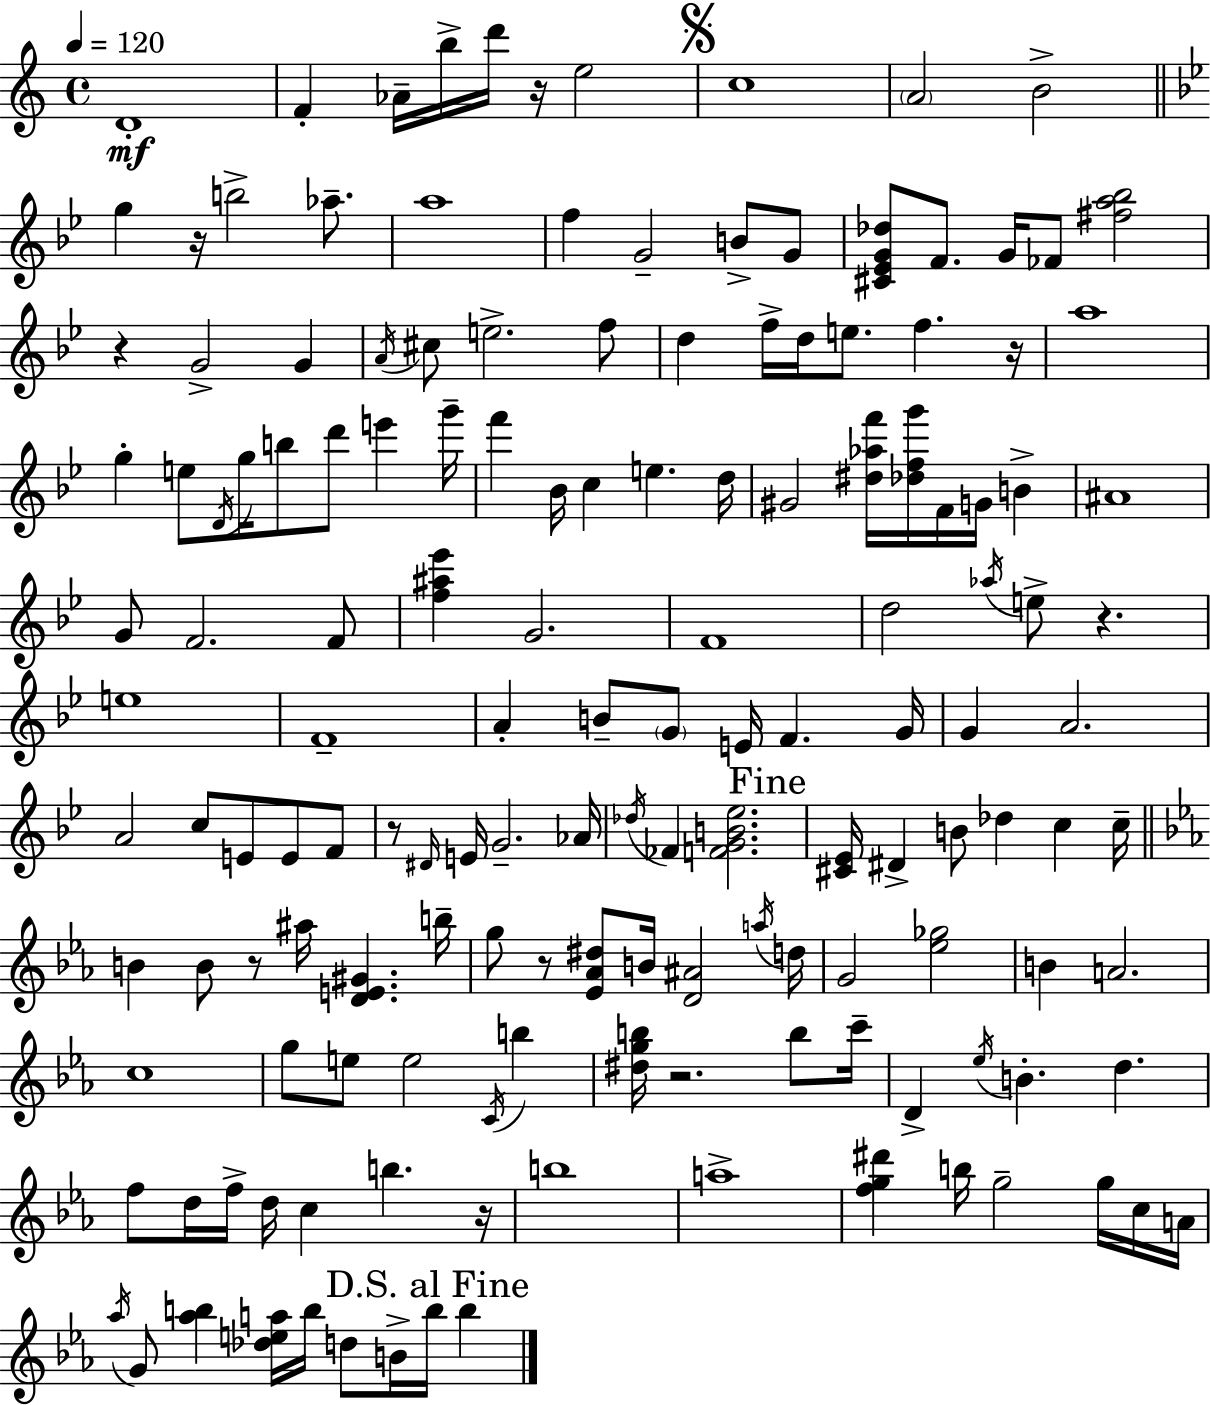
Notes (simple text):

D4/w F4/q Ab4/s B5/s D6/s R/s E5/h C5/w A4/h B4/h G5/q R/s B5/h Ab5/e. A5/w F5/q G4/h B4/e G4/e [C#4,Eb4,G4,Db5]/e F4/e. G4/s Fb4/e [F#5,A5,Bb5]/h R/q G4/h G4/q {A4/s} C#5/e E5/h. F5/e D5/q F5/s D5/s E5/e. F5/q. R/s A5/w G5/q E5/e {D4/s} G5/s B5/e D6/e E6/q G6/s F6/q Bb4/s C5/q E5/q. D5/s G#4/h [D#5,Ab5,F6]/s [Db5,F5,G6]/s F4/s G4/s B4/q A#4/w G4/e F4/h. F4/e [F5,A#5,Eb6]/q G4/h. F4/w D5/h {Ab5/s} E5/e R/q. E5/w F4/w A4/q B4/e G4/e E4/s F4/q. G4/s G4/q A4/h. A4/h C5/e E4/e E4/e F4/e R/e {D#4/s} E4/s G4/h. Ab4/s {Db5/s} Fb4/q [F4,G4,B4,Eb5]/h. [C#4,Eb4]/s D#4/q B4/e Db5/q C5/q C5/s B4/q B4/e R/e A#5/s [D4,E4,G#4]/q. B5/s G5/e R/e [Eb4,Ab4,D#5]/e B4/s [D4,A#4]/h {A5/s} D5/s G4/h [Eb5,Gb5]/h B4/q A4/h. C5/w G5/e E5/e E5/h {C4/s} B5/q [D#5,G5,B5]/s R/h. B5/e C6/s D4/q {Eb5/s} B4/q. D5/q. F5/e D5/s F5/s D5/s C5/q B5/q. R/s B5/w A5/w [F5,G5,D#6]/q B5/s G5/h G5/s C5/s A4/s {Ab5/s} G4/e [Ab5,B5]/q [Db5,E5,A5]/s B5/s D5/e B4/s B5/s B5/q